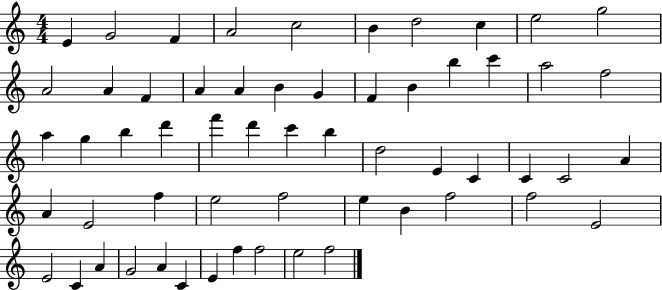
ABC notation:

X:1
T:
M:4/4
L:1/8
K:C
E2 G4 F2 | A4 c4 | B2 d4 c2 | e4 g4 |
A4 A2 F2 | A2 A2 B2 G2 | F2 B2 b2 c'2 | a4 f4 |
a2 g2 b2 d'2 | f'2 d'2 c'2 b2 | d4 E2 C2 | C2 C4 A2 |
A2 E4 f2 | e4 f4 | e2 B2 f4 | f4 E4 |
E4 C2 A2 | G4 A2 C2 | E2 f2 f4 | e4 f4 |]